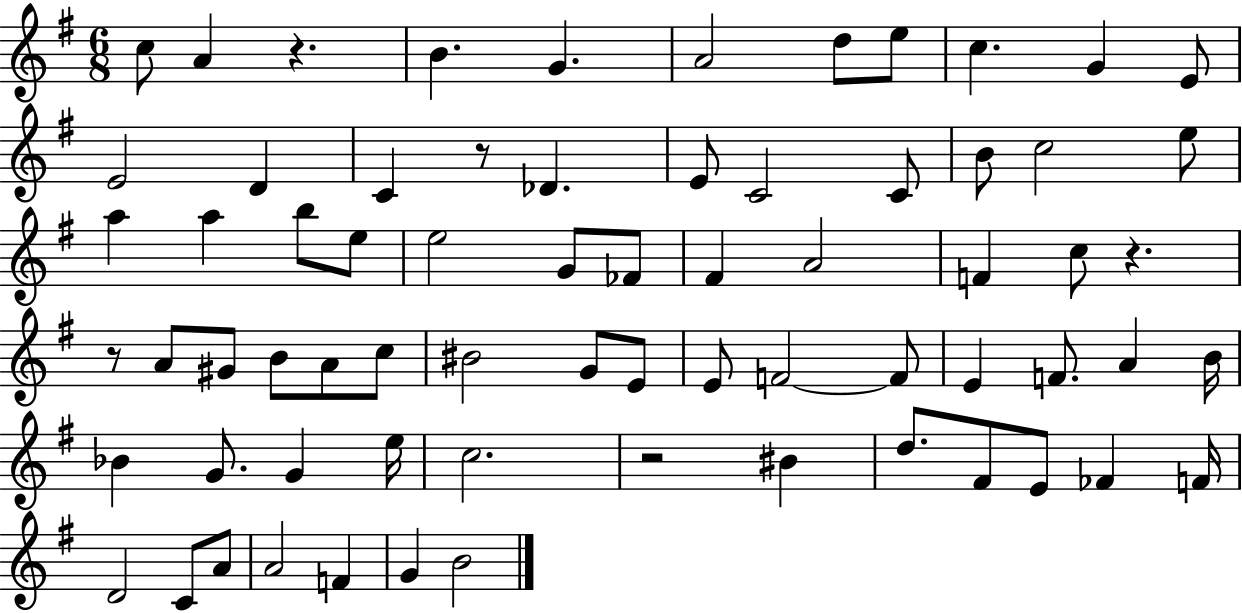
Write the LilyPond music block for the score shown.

{
  \clef treble
  \numericTimeSignature
  \time 6/8
  \key g \major
  c''8 a'4 r4. | b'4. g'4. | a'2 d''8 e''8 | c''4. g'4 e'8 | \break e'2 d'4 | c'4 r8 des'4. | e'8 c'2 c'8 | b'8 c''2 e''8 | \break a''4 a''4 b''8 e''8 | e''2 g'8 fes'8 | fis'4 a'2 | f'4 c''8 r4. | \break r8 a'8 gis'8 b'8 a'8 c''8 | bis'2 g'8 e'8 | e'8 f'2~ f'8 | e'4 f'8. a'4 b'16 | \break bes'4 g'8. g'4 e''16 | c''2. | r2 bis'4 | d''8. fis'8 e'8 fes'4 f'16 | \break d'2 c'8 a'8 | a'2 f'4 | g'4 b'2 | \bar "|."
}